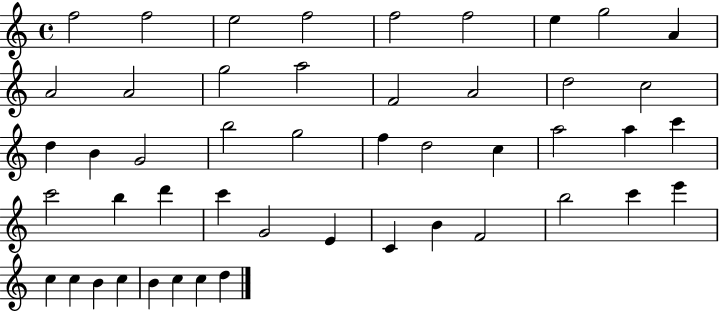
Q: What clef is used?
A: treble